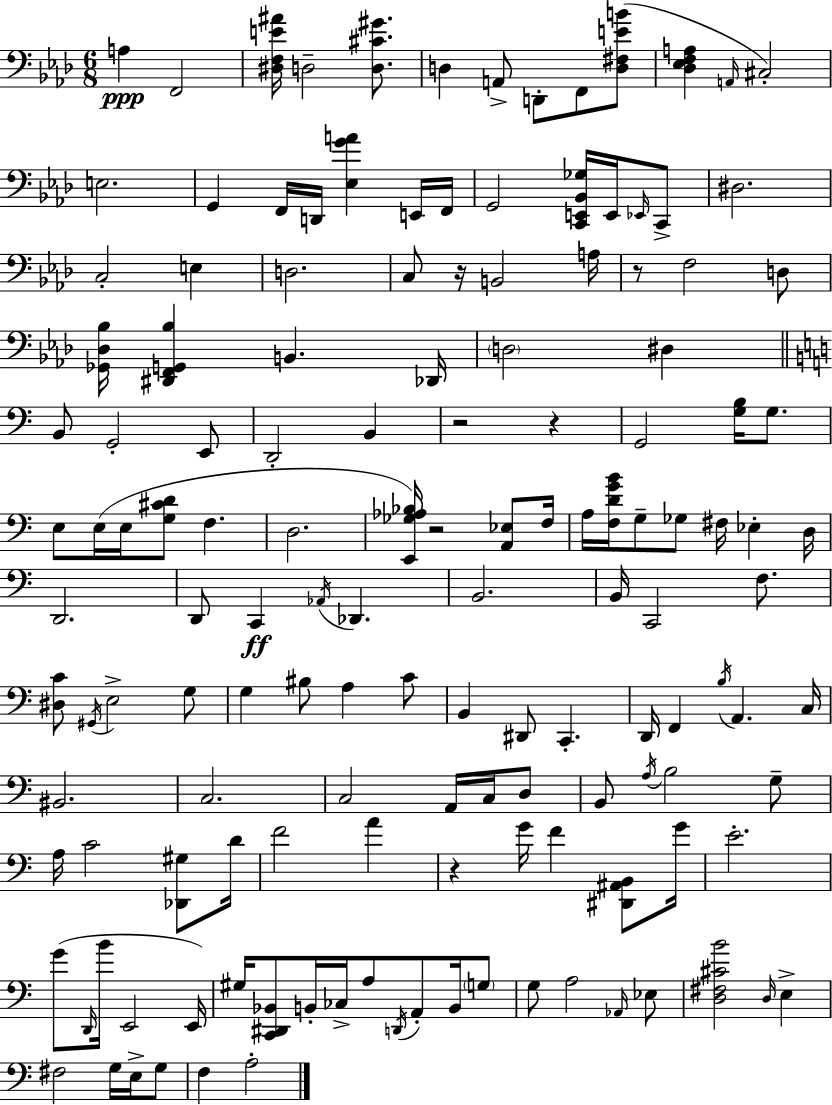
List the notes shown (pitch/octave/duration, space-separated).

A3/q F2/h [D#3,F3,E4,A#4]/s D3/h [D3,C#4,G#4]/e. D3/q A2/e D2/e F2/e [D3,F#3,E4,B4]/e [Db3,Eb3,F3,A3]/q {A2/s} C#3/h E3/h. G2/q F2/s D2/s [Eb3,G4,A4]/q E2/s F2/s G2/h [C2,E2,Bb2,Gb3]/s E2/s {Eb2/s} C2/e D#3/h. C3/h E3/q D3/h. C3/e R/s B2/h A3/s R/e F3/h D3/e [Gb2,Db3,Bb3]/s [D#2,F2,G2,Bb3]/q B2/q. Db2/s D3/h D#3/q B2/e G2/h E2/e D2/h B2/q R/h R/q G2/h [G3,B3]/s G3/e. E3/e E3/s E3/s [G3,C#4,D4]/e F3/q. D3/h. [E2,Gb3,Ab3,Bb3]/s R/h [A2,Eb3]/e F3/s A3/s [F3,D4,G4,B4]/s G3/e Gb3/e F#3/s Eb3/q D3/s D2/h. D2/e C2/q {Ab2/s} Db2/q. B2/h. B2/s C2/h F3/e. [D#3,C4]/e {G#2/s} E3/h G3/e G3/q B#3/e A3/q C4/e B2/q D#2/e C2/q. D2/s F2/q {B3/s} A2/q. C3/s B#2/h. C3/h. C3/h A2/s C3/s D3/e B2/e {A3/s} B3/h G3/e A3/s C4/h [Db2,G#3]/e D4/s F4/h A4/q R/q G4/s F4/q [D#2,A#2,B2]/e G4/s E4/h. G4/e {D2/s} B4/s E2/h E2/s G#3/s [C2,D#2,Bb2]/e B2/s Cb3/s A3/e {D2/s} A2/e B2/s G3/e G3/e A3/h {Ab2/s} Eb3/e [D3,F#3,C#4,B4]/h {D3/s} E3/q F#3/h G3/s E3/s G3/e F3/q A3/h